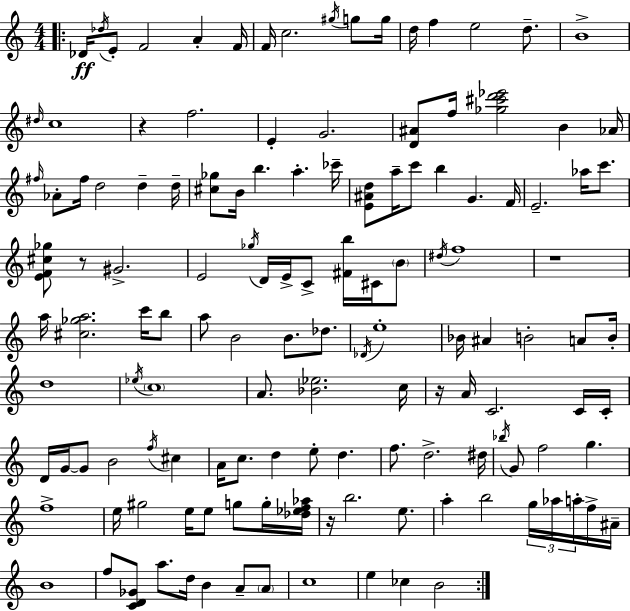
Db4/s {Db5/s} E4/e F4/h A4/q F4/s F4/s C5/h. {G#5/s} G5/e G5/s D5/s F5/q E5/h D5/e. B4/w {D#5/s} C5/w R/q F5/h. E4/q G4/h. [D4,A#4]/e F5/s [Gb5,C#6,D6,Eb6]/h B4/q Ab4/s {F#5/s} Ab4/e F#5/s D5/h D5/q D5/s [C#5,Gb5]/e B4/s B5/q. A5/q. Cb6/s [E4,A#4,D5]/e A5/s C6/e B5/q G4/q. F4/s E4/h. Ab5/s C6/e. [E4,F4,C#5,Gb5]/e R/e G#4/h. E4/h {Gb5/s} D4/s E4/s C4/e [F#4,B5]/s C#4/s B4/e {D#5/s} F5/w R/w A5/s [C#5,Gb5,A5]/h. C6/s B5/e A5/e B4/h B4/e. Db5/e. {Db4/s} E5/w Bb4/s A#4/q B4/h A4/e B4/s D5/w {Eb5/s} C5/w A4/e. [Bb4,Eb5]/h. C5/s R/s A4/s C4/h. C4/s C4/s D4/s G4/s G4/e B4/h {F5/s} C#5/q A4/s C5/e. D5/q E5/e D5/q. F5/e. D5/h. D#5/s {Bb5/s} G4/e F5/h G5/q. F5/w E5/s G#5/h E5/s E5/e G5/e G5/s [Db5,Eb5,F5,Ab5]/s R/s B5/h. E5/e. A5/q B5/h 3(G5/s Ab5/s A5/s) F5/s A#4/s B4/w F5/e [C4,D4,Gb4]/e A5/e. D5/s B4/q A4/e A4/e C5/w E5/q Cb5/q B4/h